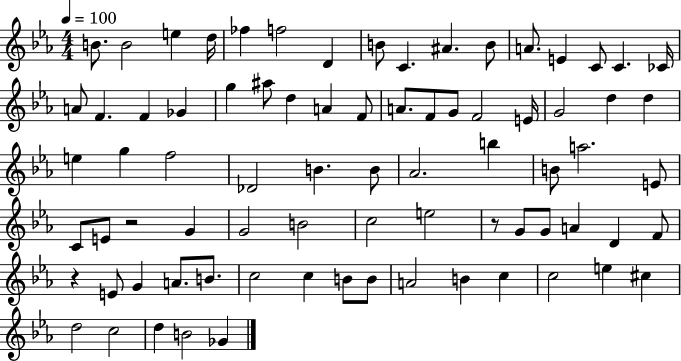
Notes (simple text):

B4/e. B4/h E5/q D5/s Fb5/q F5/h D4/q B4/e C4/q. A#4/q. B4/e A4/e. E4/q C4/e C4/q. Cb4/s A4/e F4/q. F4/q Gb4/q G5/q A#5/e D5/q A4/q F4/e A4/e. F4/e G4/e F4/h E4/s G4/h D5/q D5/q E5/q G5/q F5/h Db4/h B4/q. B4/e Ab4/h. B5/q B4/e A5/h. E4/e C4/e E4/e R/h G4/q G4/h B4/h C5/h E5/h R/e G4/e G4/e A4/q D4/q F4/e R/q E4/e G4/q A4/e. B4/e. C5/h C5/q B4/e B4/e A4/h B4/q C5/q C5/h E5/q C#5/q D5/h C5/h D5/q B4/h Gb4/q